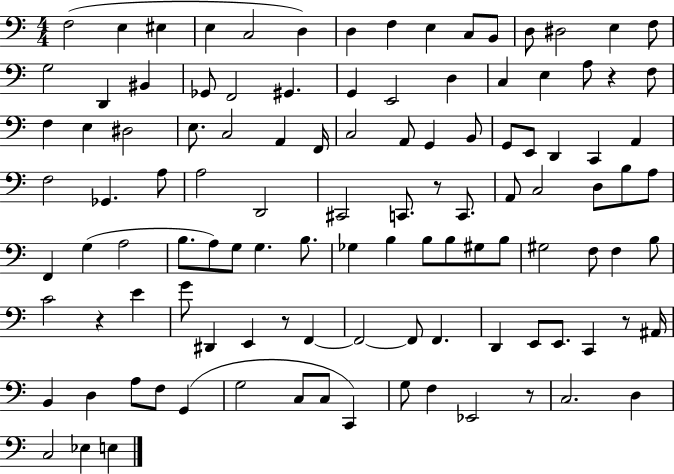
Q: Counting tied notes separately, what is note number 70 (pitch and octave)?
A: G#3